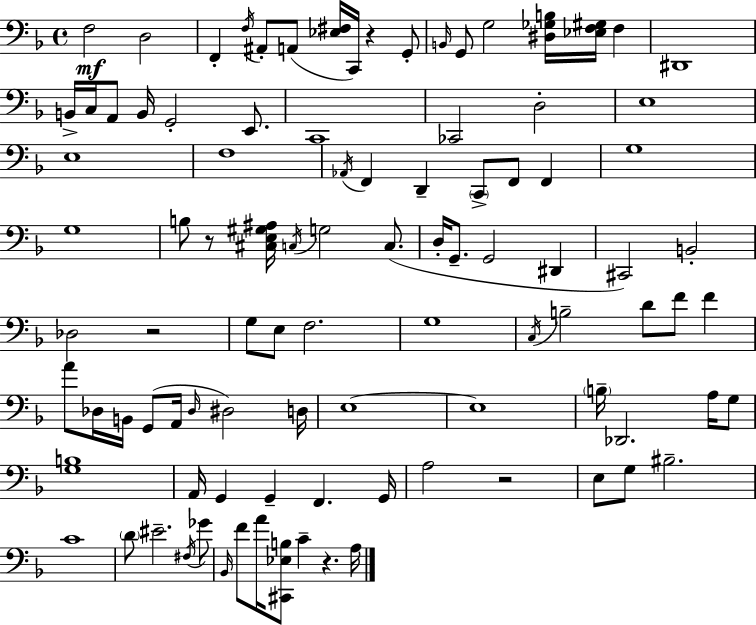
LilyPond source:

{
  \clef bass
  \time 4/4
  \defaultTimeSignature
  \key f \major
  f2\mf d2 | f,4-. \acciaccatura { f16 } ais,8-. a,8( <ees fis>16 c,16) r4 g,8-. | \grace { b,16 } g,8 g2 <dis ges b>16 <ees f gis>16 f4 | dis,1 | \break b,16-> c16 a,8 b,16 g,2-. e,8. | c,1 | ces,2 d2-. | e1 | \break e1 | f1 | \acciaccatura { aes,16 } f,4 d,4-- \parenthesize c,8-> f,8 f,4 | g1 | \break g1 | b8 r8 <cis e gis ais>16 \acciaccatura { c16 } g2 c8.( | d16-. g,8.-- g,2 dis,4 | cis,2) b,2-. | \break des2 r2 | g8 e8 f2. | g1 | \acciaccatura { c16 } b2-- d'8 f'8 f'4 | \break a'8 des16 b,16 g,8( a,16 \grace { des16 }) dis2 d16 | e1~ | e1 | \parenthesize b16-- des,2. a16 g8 | \break <g b>1 | a,16 g,4 g,4-- f,4. g,16 | a2 r2 | e8 g8 bis2.-- | \break c'1 | \parenthesize d'8 eis'2.-- \acciaccatura { fis16 } ges'8 | \grace { bes,16 } f'8 a'16 <cis, ees b>8 c'4-- r4. a16 | \bar "|."
}